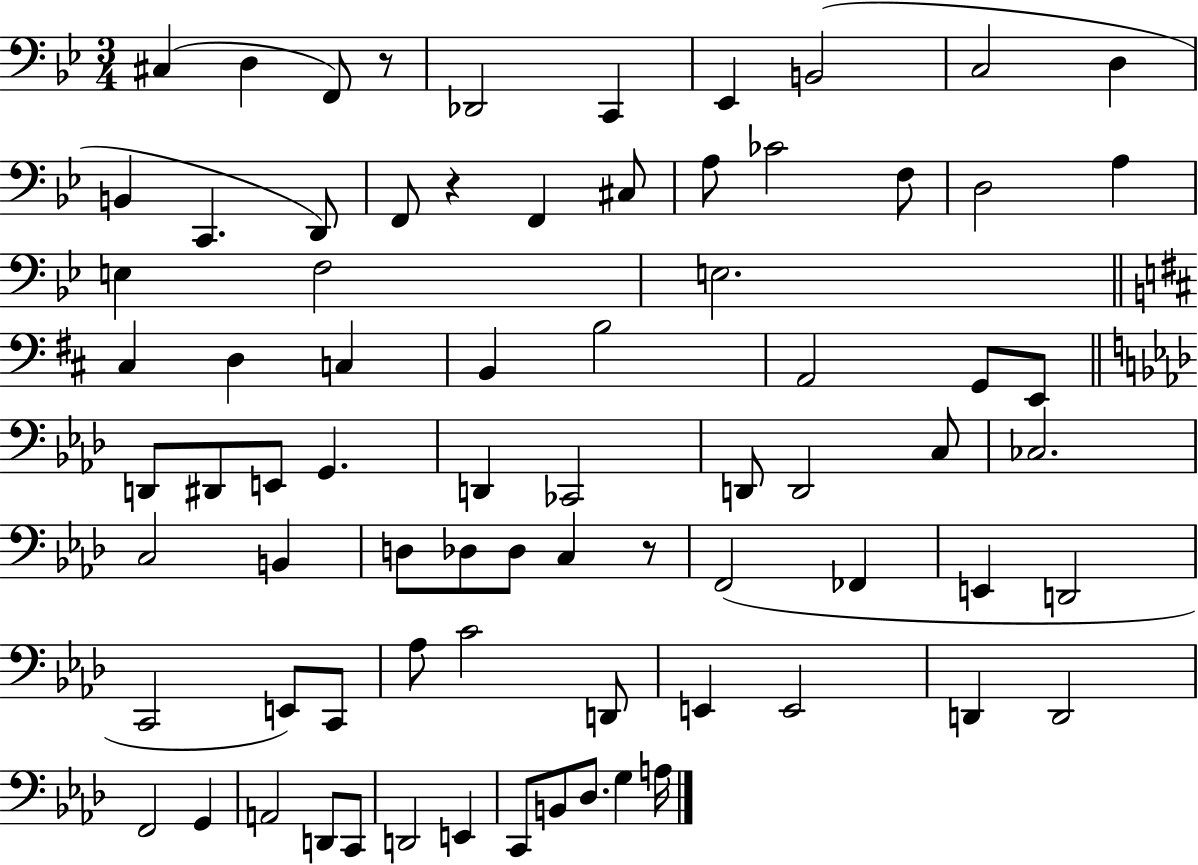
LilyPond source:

{
  \clef bass
  \numericTimeSignature
  \time 3/4
  \key bes \major
  cis4( d4 f,8) r8 | des,2 c,4 | ees,4 b,2( | c2 d4 | \break b,4 c,4. d,8) | f,8 r4 f,4 cis8 | a8 ces'2 f8 | d2 a4 | \break e4 f2 | e2. | \bar "||" \break \key d \major cis4 d4 c4 | b,4 b2 | a,2 g,8 e,8 | \bar "||" \break \key aes \major d,8 dis,8 e,8 g,4. | d,4 ces,2 | d,8 d,2 c8 | ces2. | \break c2 b,4 | d8 des8 des8 c4 r8 | f,2( fes,4 | e,4 d,2 | \break c,2 e,8) c,8 | aes8 c'2 d,8 | e,4 e,2 | d,4 d,2 | \break f,2 g,4 | a,2 d,8 c,8 | d,2 e,4 | c,8 b,8 des8. g4 a16 | \break \bar "|."
}